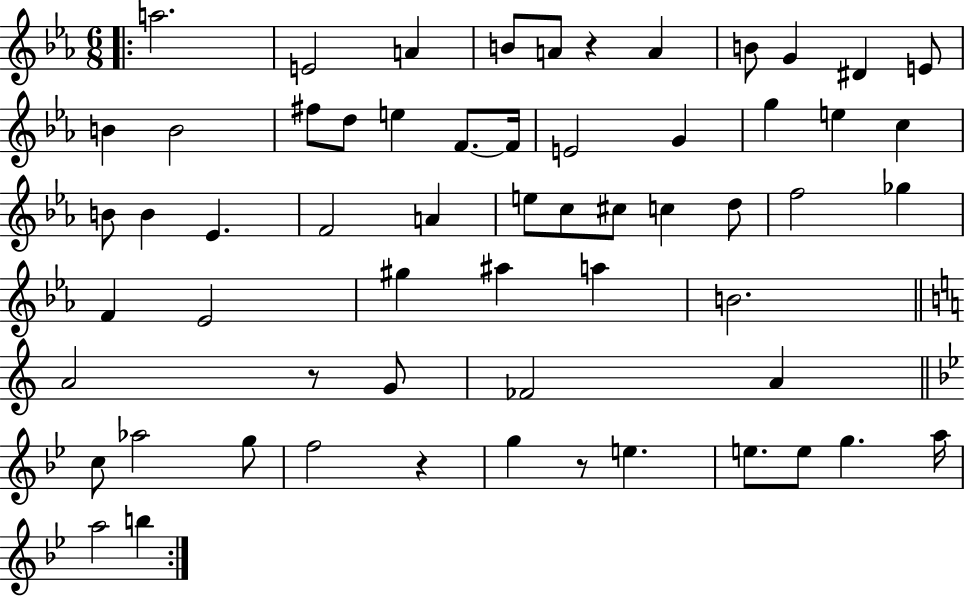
{
  \clef treble
  \numericTimeSignature
  \time 6/8
  \key ees \major
  \repeat volta 2 { \bar ".|:" a''2. | e'2 a'4 | b'8 a'8 r4 a'4 | b'8 g'4 dis'4 e'8 | \break b'4 b'2 | fis''8 d''8 e''4 f'8.~ f'16 | e'2 g'4 | g''4 e''4 c''4 | \break b'8 b'4 ees'4. | f'2 a'4 | e''8 c''8 cis''8 c''4 d''8 | f''2 ges''4 | \break f'4 ees'2 | gis''4 ais''4 a''4 | b'2. | \bar "||" \break \key c \major a'2 r8 g'8 | fes'2 a'4 | \bar "||" \break \key g \minor c''8 aes''2 g''8 | f''2 r4 | g''4 r8 e''4. | e''8. e''8 g''4. a''16 | \break a''2 b''4 | }
}